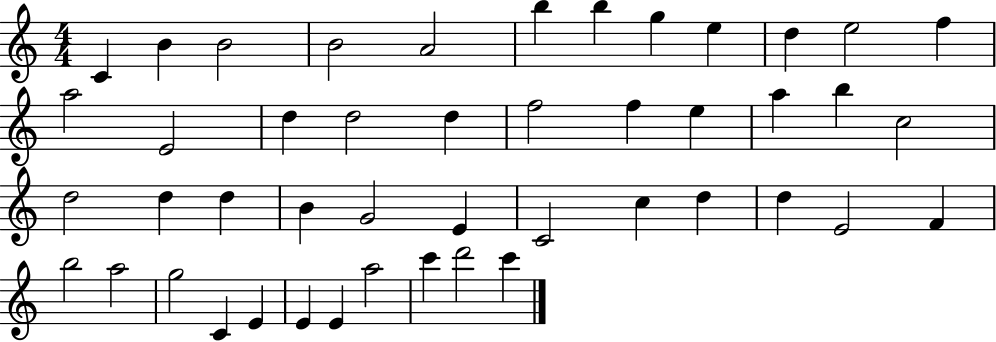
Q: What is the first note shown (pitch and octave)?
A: C4